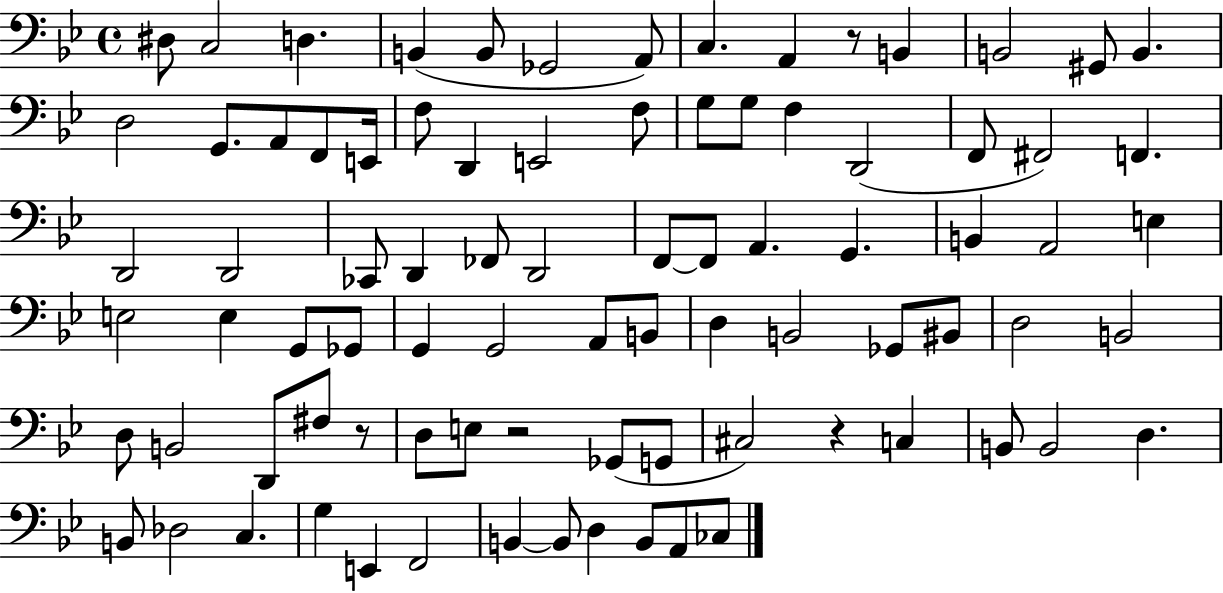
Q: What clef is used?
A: bass